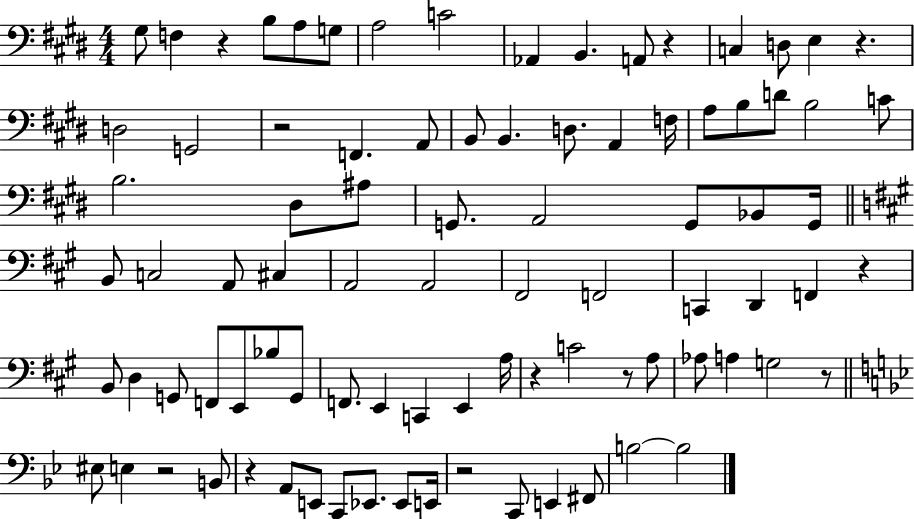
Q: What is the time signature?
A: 4/4